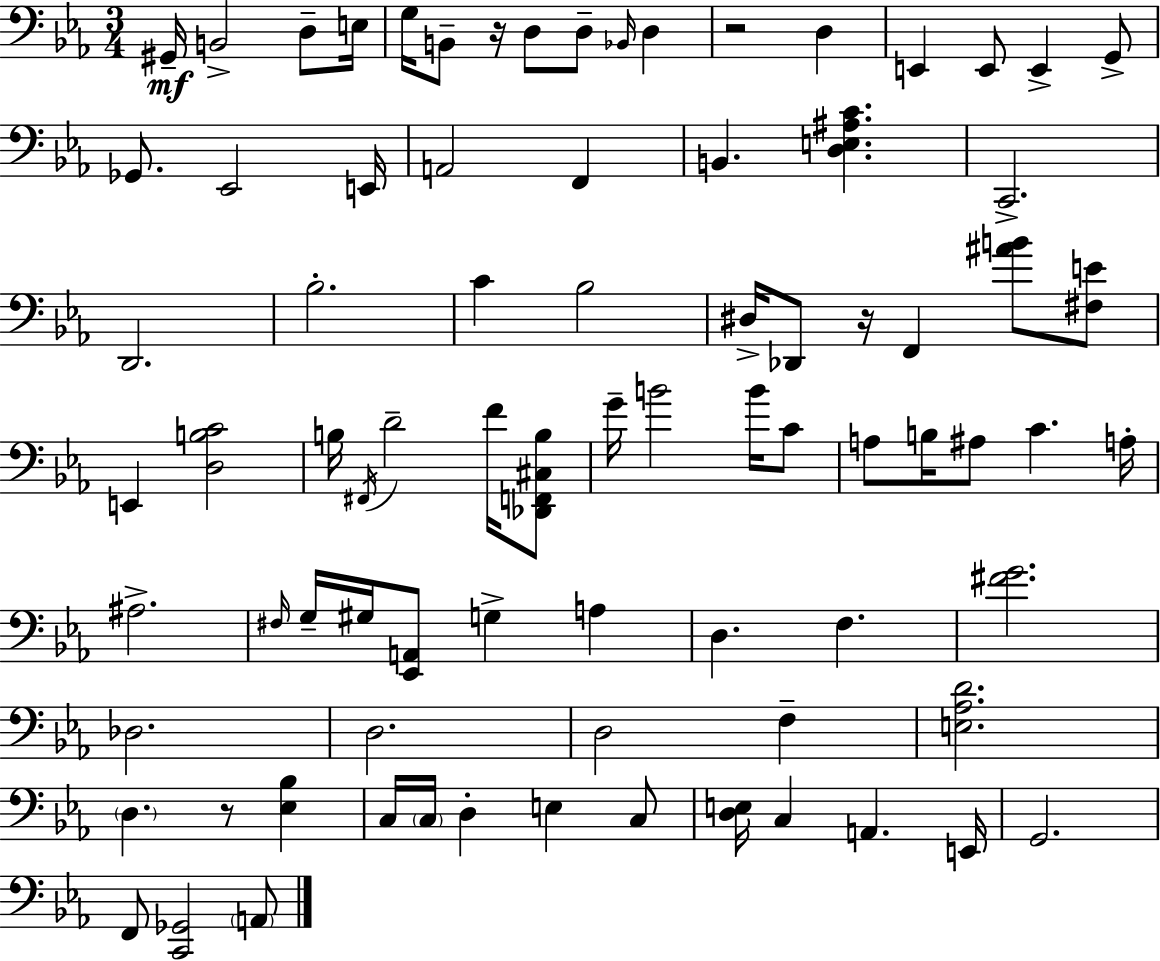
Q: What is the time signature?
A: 3/4